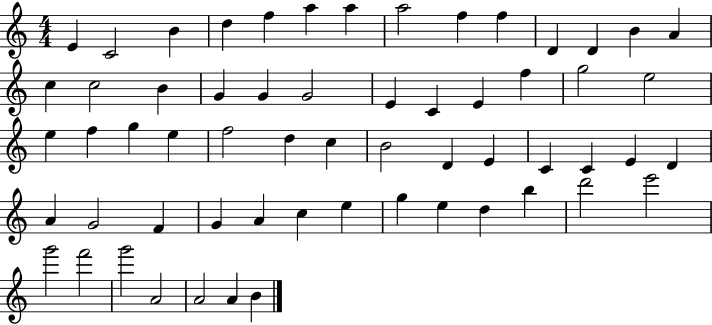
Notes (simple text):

E4/q C4/h B4/q D5/q F5/q A5/q A5/q A5/h F5/q F5/q D4/q D4/q B4/q A4/q C5/q C5/h B4/q G4/q G4/q G4/h E4/q C4/q E4/q F5/q G5/h E5/h E5/q F5/q G5/q E5/q F5/h D5/q C5/q B4/h D4/q E4/q C4/q C4/q E4/q D4/q A4/q G4/h F4/q G4/q A4/q C5/q E5/q G5/q E5/q D5/q B5/q D6/h E6/h G6/h F6/h G6/h A4/h A4/h A4/q B4/q